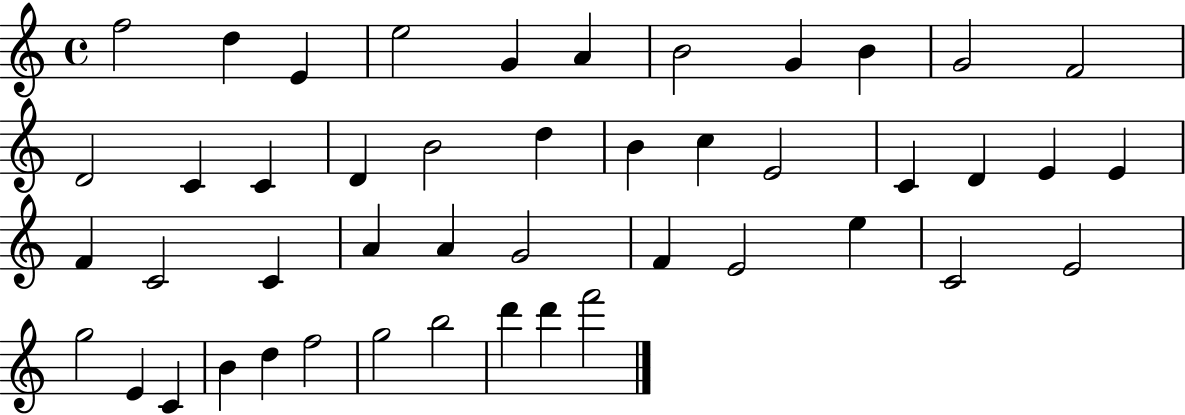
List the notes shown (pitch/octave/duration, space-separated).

F5/h D5/q E4/q E5/h G4/q A4/q B4/h G4/q B4/q G4/h F4/h D4/h C4/q C4/q D4/q B4/h D5/q B4/q C5/q E4/h C4/q D4/q E4/q E4/q F4/q C4/h C4/q A4/q A4/q G4/h F4/q E4/h E5/q C4/h E4/h G5/h E4/q C4/q B4/q D5/q F5/h G5/h B5/h D6/q D6/q F6/h